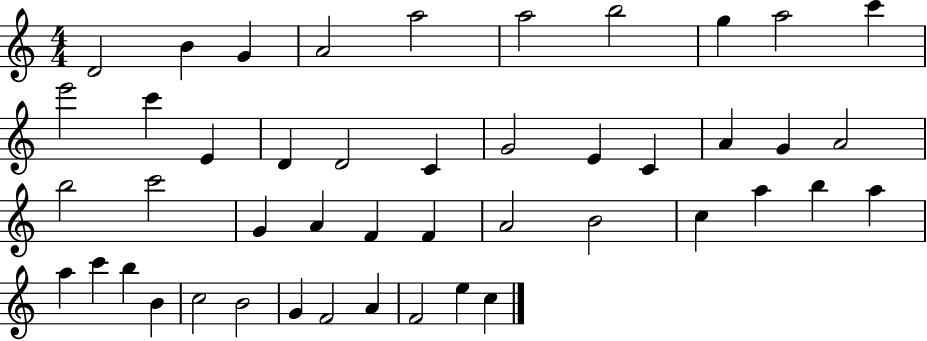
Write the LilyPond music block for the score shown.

{
  \clef treble
  \numericTimeSignature
  \time 4/4
  \key c \major
  d'2 b'4 g'4 | a'2 a''2 | a''2 b''2 | g''4 a''2 c'''4 | \break e'''2 c'''4 e'4 | d'4 d'2 c'4 | g'2 e'4 c'4 | a'4 g'4 a'2 | \break b''2 c'''2 | g'4 a'4 f'4 f'4 | a'2 b'2 | c''4 a''4 b''4 a''4 | \break a''4 c'''4 b''4 b'4 | c''2 b'2 | g'4 f'2 a'4 | f'2 e''4 c''4 | \break \bar "|."
}